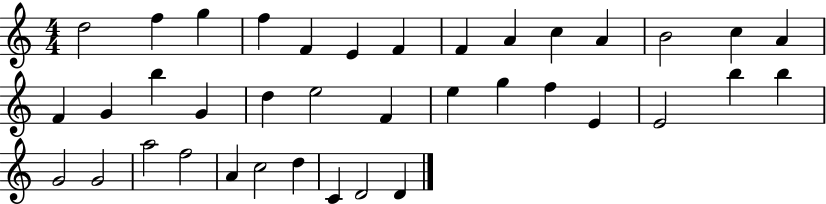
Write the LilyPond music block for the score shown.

{
  \clef treble
  \numericTimeSignature
  \time 4/4
  \key c \major
  d''2 f''4 g''4 | f''4 f'4 e'4 f'4 | f'4 a'4 c''4 a'4 | b'2 c''4 a'4 | \break f'4 g'4 b''4 g'4 | d''4 e''2 f'4 | e''4 g''4 f''4 e'4 | e'2 b''4 b''4 | \break g'2 g'2 | a''2 f''2 | a'4 c''2 d''4 | c'4 d'2 d'4 | \break \bar "|."
}